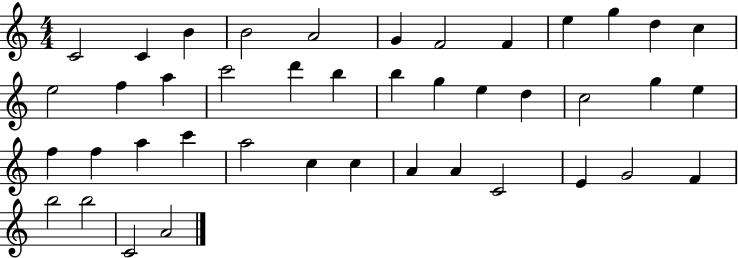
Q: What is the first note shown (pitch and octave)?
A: C4